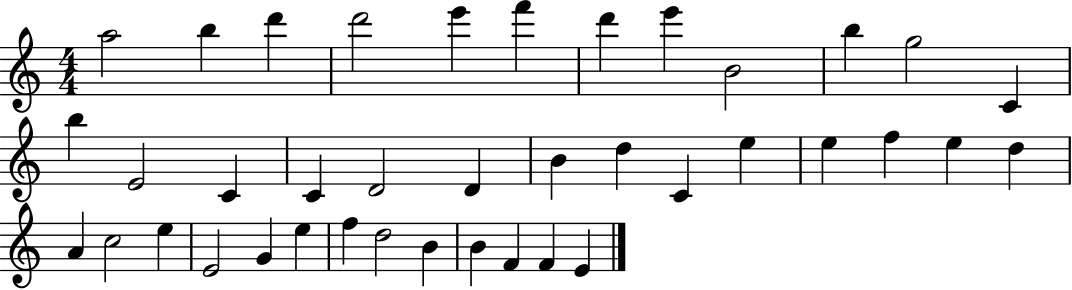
{
  \clef treble
  \numericTimeSignature
  \time 4/4
  \key c \major
  a''2 b''4 d'''4 | d'''2 e'''4 f'''4 | d'''4 e'''4 b'2 | b''4 g''2 c'4 | \break b''4 e'2 c'4 | c'4 d'2 d'4 | b'4 d''4 c'4 e''4 | e''4 f''4 e''4 d''4 | \break a'4 c''2 e''4 | e'2 g'4 e''4 | f''4 d''2 b'4 | b'4 f'4 f'4 e'4 | \break \bar "|."
}